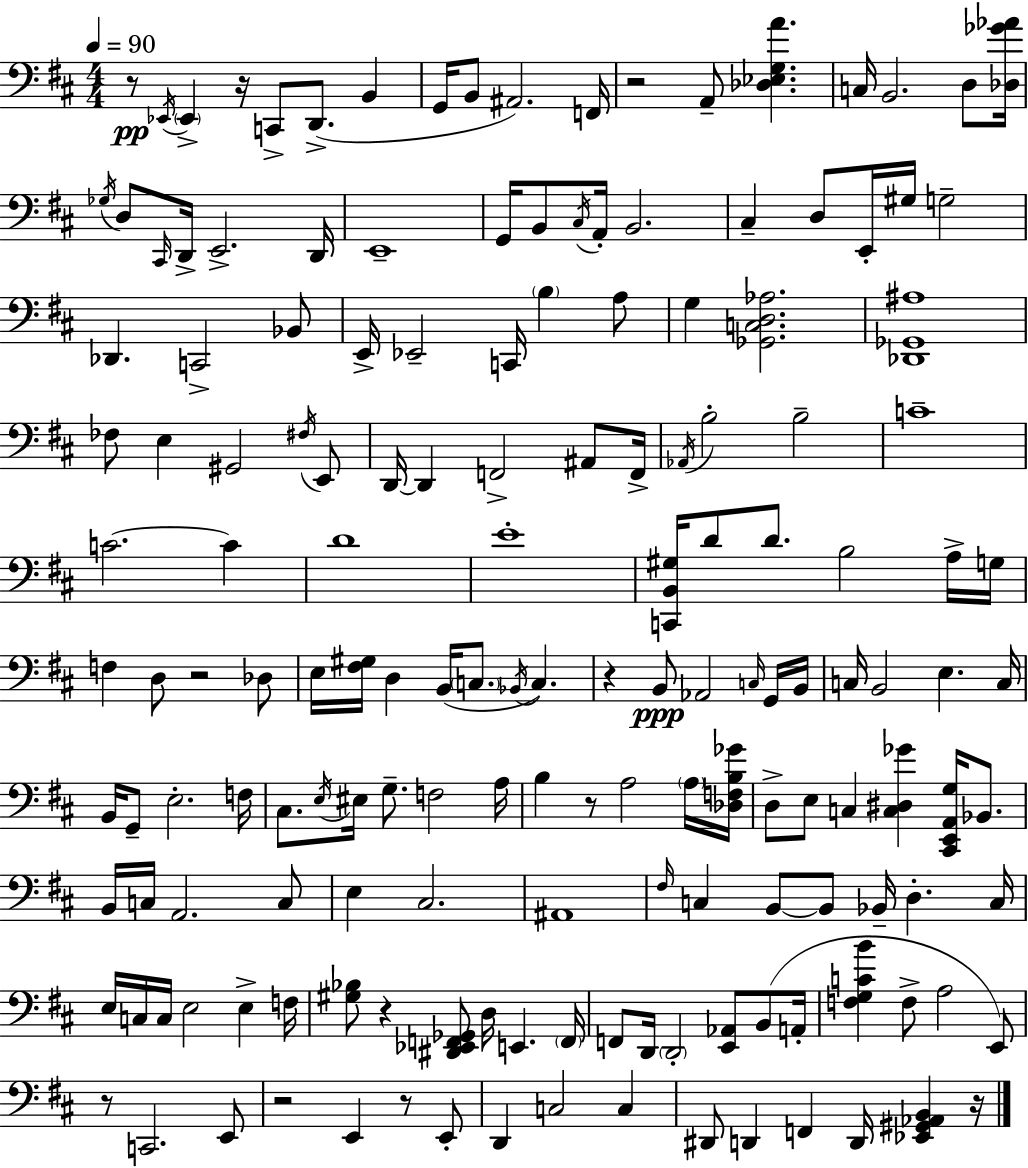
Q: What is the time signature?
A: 4/4